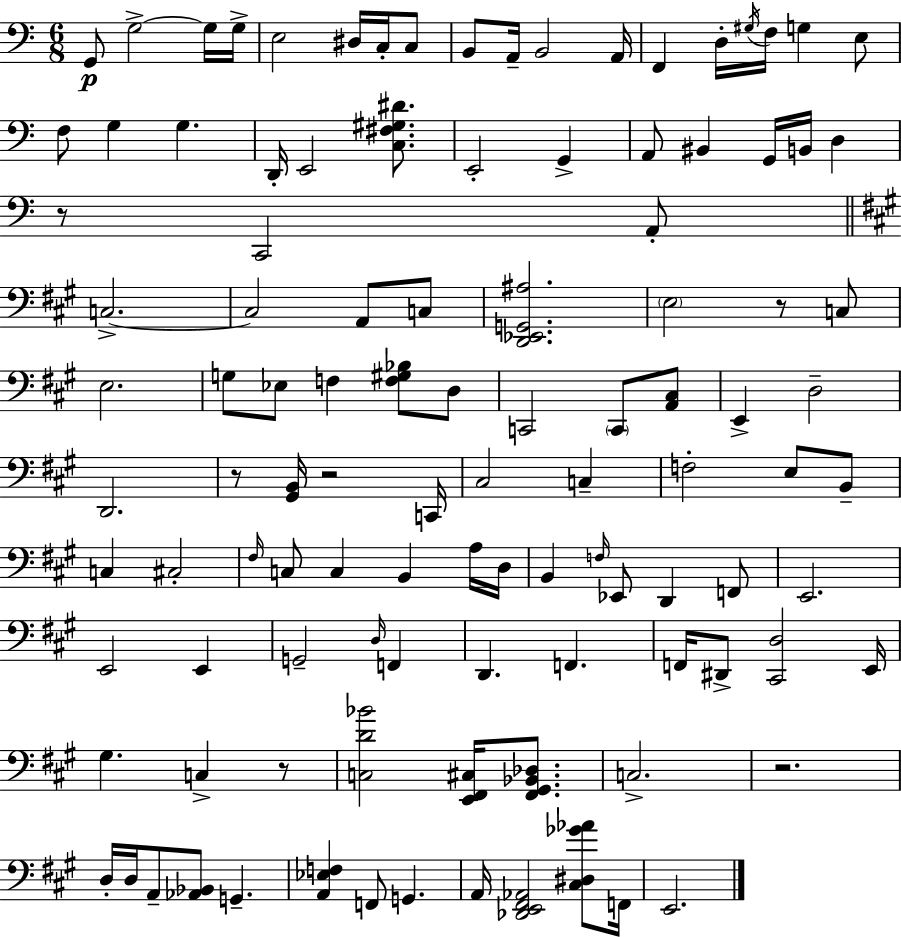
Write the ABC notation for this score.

X:1
T:
M:6/8
L:1/8
K:C clef=bass
!p!G,, !accent!G,4- G,/2 !accent!G,/2 | E,4 ^D,/2 .C,/2 C, | B,, !tenuto!A,,/2 B,,4 A,,/2 | F,,2 .D,/2 {/^G,/2} F,/2 =G,2 E, |
F, G,2 G,3 | .D,,/2 E,,4 [C,^F,^G,^D]3/2 | .E,,4 !accent!G,,2 | A,, ^B,,2 G,,/2 =B,,/2 D,2 |
z C,,4 .A,, ||
K:A clef=bass
!accent!=C,6- | =C,4 A,, =C, | [D,,_E,,=G,,^A,]6 | E,4 z =C, |
E,6 | =G, _E, =F,2 [=F,^G,_B,] D, | =C,,4 =C,, [A,,^C,] | !accent!E,,2 !tenuto!D,4 |
D,,6 | z [G,,B,,]/2 z4 =C,,/2 | C,4 !tenuto!=C,2 | .=F,4 E, !tenuto!B,, |
=C,2 .^C,4 | {F,/2} =C, =C,2 B,,2 A,/2 D,/2 | B,,2 {=F,/2} _E,, D,,2 =F,, | E,,6 |
E,,4 E,,2 | !tenuto!=G,,4 {D,/2} =F,,2 | D,,3 =F,,3 | =F,,/2 !accent!^D,, [C,,=D,]4 E,,/2 |
G,3 !accent!=C,2 z | [=C,D_B]4 [E,,F,,^C,]/2 [F,,G,,_B,,_D,]3/2 | !accent!=C,6 | z6 |
.D,/2 D,/2 !tenuto!A,, [_A,,_B,,] !tenuto!=G,,3 | [A,,_E,=F,]2 =F,, =G,,3 | A,,/2 [_D,,E,,F,,_A,,]4 [C,^D,_G_A] =F,,/2 | E,,6 |]